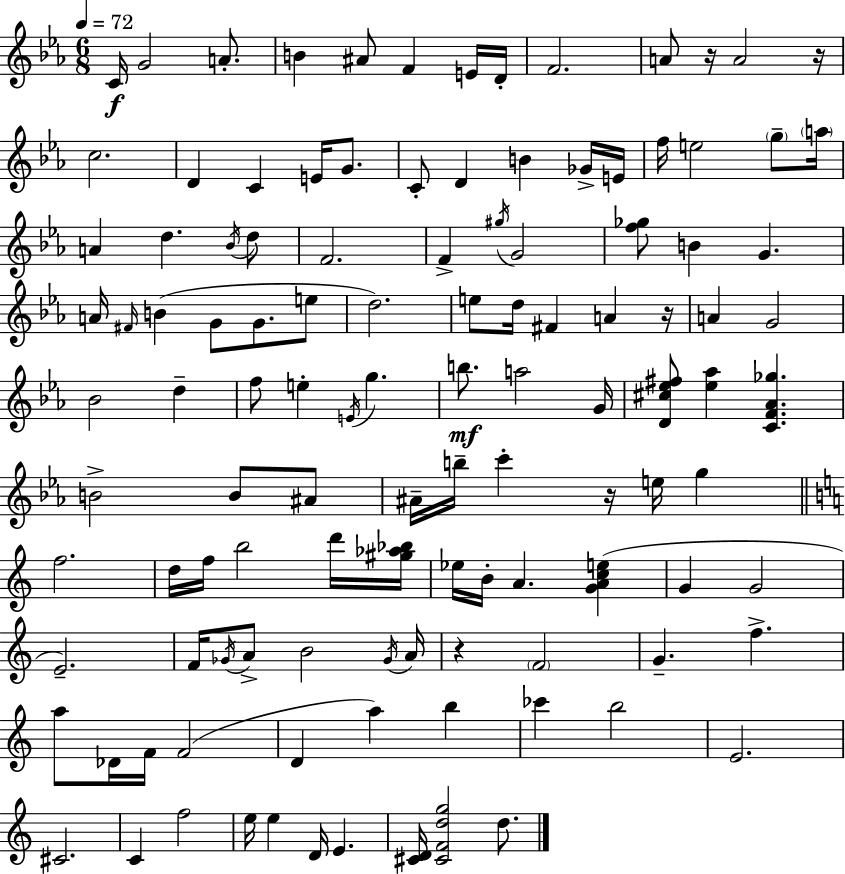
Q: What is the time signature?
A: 6/8